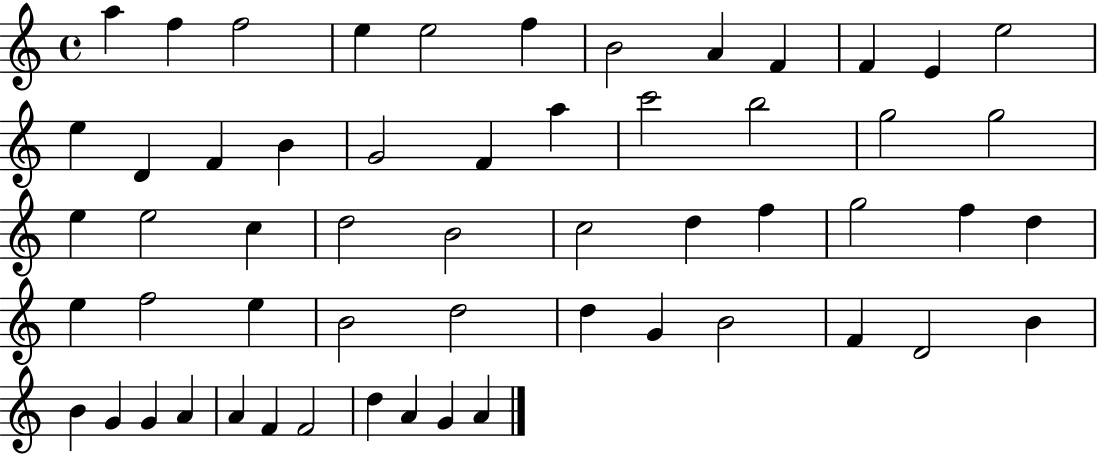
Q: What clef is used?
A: treble